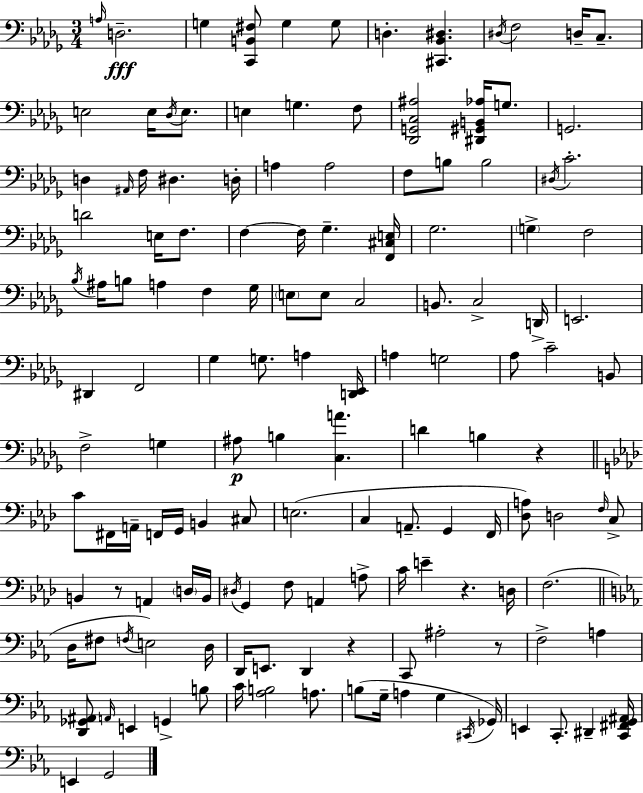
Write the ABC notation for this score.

X:1
T:
M:3/4
L:1/8
K:Bbm clef=bass
{=A,/2} !fff!!tenuto!=D,6 | =G,2 [C,,=B,,^F,] =G,2 =G, | .=D,3 [^C,,B,,^D,]3 | {/^D,/2} F,4 !tenuto!=D,/2 !tenuto!C,3/2 |
=E,4 =E,/2 {/D,/2} =E,3/2 | =E,2 =G,3 F, | [D,,=G,,C,^A,]4 [^D,,^G,,=B,,_A,]/2 =G,3/2 | =G,,6 |
=D,2 {^A,,/2} F,/2 ^D,3 .=D,/2 | =A,2 =A,4 | F, =B, =B,4 | {/^D,/2} .C6 |
=D4 =E,/2 F,3/2 | F,2- F,/2 !tenuto!G,3 [F,,^C,=E,]/2 | G,6 | !accent!=G,2 F,4 |
{/B,/2} ^A,/2 =B, =A,2 F,2 G,/2 | =E, =E, C,4 | =B,,3/2 !accent!C,4 !accent!=D,,/2 | =E,,6 |
^D,,2 F,,4 | G,2 =G,3/2 =A,2 [=D,,E,,]/2 | =A,2 =G,4 | A, !tenuto!C4 =B,, |
!accent!F,4 =G,2 | !p!^A, =B,2 [C,=A]3 | =D2 =B,2 z2 ||
K:Fm clef=bass
C ^F,,/2 !tenuto!=A,,/2 =F,,/2 G,,/2 =B,,2 ^C, | (=E,6 | C,2 !tenuto!=A,,3/2 G,,2 F,,/2 | [D,=A,]) =D,4 {F,/2} !accent!C, |
=B,,2 z =A,,2 =D,/2 =B,,/2 | {/^D,/2} G,,2 F, =A,,2 !accent!=A, | C/2 !tenuto!=E2 z3 =D,/2 | (F,6 ||
K:Cm clef=bass
D,/2 ^F, {/=F,/2} =E,4) D,/2 | D,,/2 =E,,3/2 D,,2 z2 | C,, .^A,4 z | !accent!F,4 =A,2 |
[D,,_G,,^A,,] {=A,,/2} =E,,2 !accent!=G,,2 =B, | C/2 [A,=B,]4 =A,3/2 | (=B, !tenuto!G,/2 =A,2 G,2 {/^C,,/2} _G,,/2) | =E,,2 .C,,3/2 !tenuto!^D,,2 [C,,^F,,G,,^A,,]/2 |
=E,,2 G,,4 |]